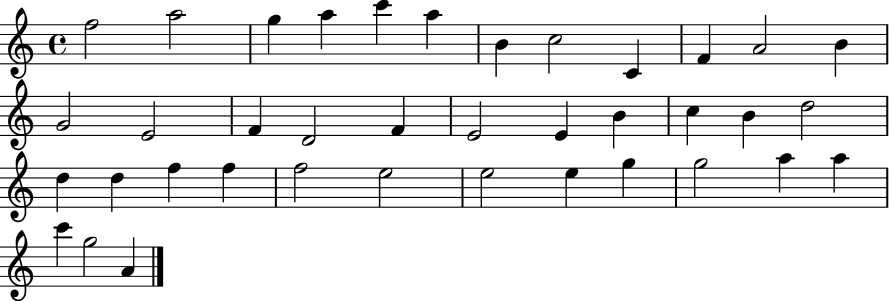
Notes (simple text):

F5/h A5/h G5/q A5/q C6/q A5/q B4/q C5/h C4/q F4/q A4/h B4/q G4/h E4/h F4/q D4/h F4/q E4/h E4/q B4/q C5/q B4/q D5/h D5/q D5/q F5/q F5/q F5/h E5/h E5/h E5/q G5/q G5/h A5/q A5/q C6/q G5/h A4/q